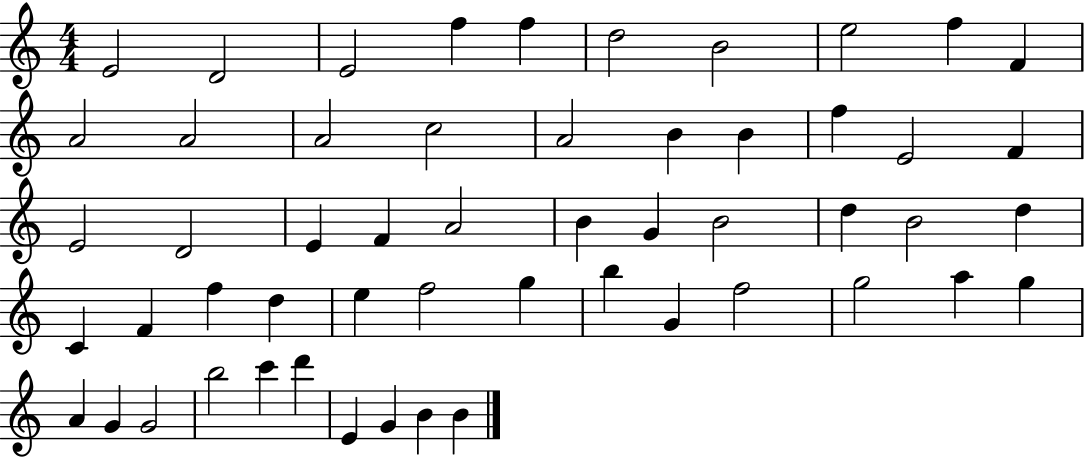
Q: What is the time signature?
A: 4/4